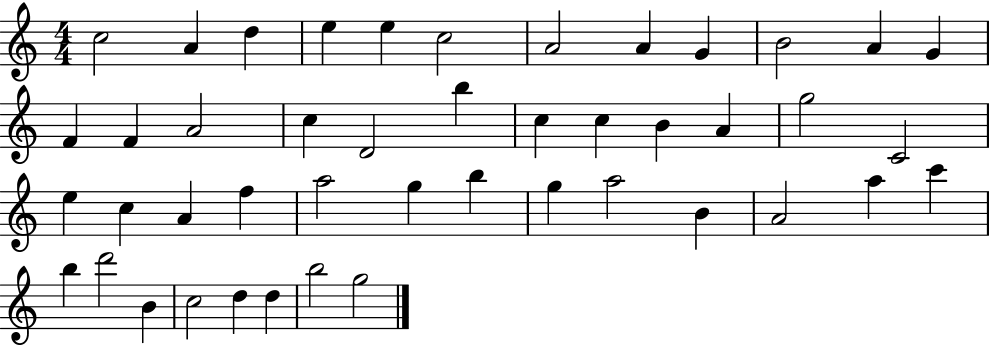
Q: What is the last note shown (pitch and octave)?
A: G5